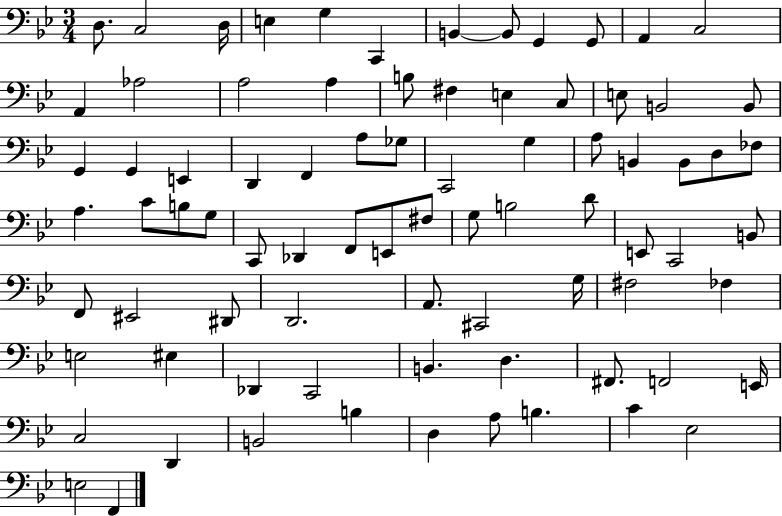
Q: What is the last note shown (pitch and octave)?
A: F2